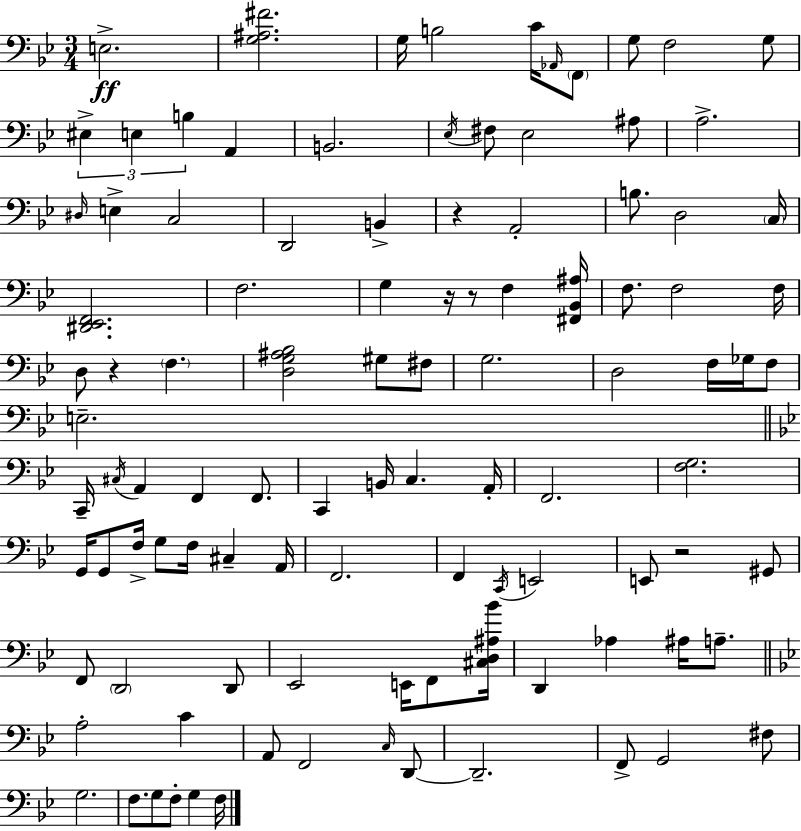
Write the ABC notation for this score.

X:1
T:
M:3/4
L:1/8
K:Gm clef=bass
!ff!!accent!=E,6 | [G,^A,^F]6 | G,/2 =B,4 C/2 {_A,,/2} F,, | G, F,4 G, |
(3!accent!^E,2 =E,2 =B,2 A,,2 | =B,,6 | {/E,/2} ^F, E,4 ^A, | !accent!A,6 |
{^D,/2} !accent!=E,2 C,4 | D,,4 !accent!=B,,2 | z2 .A,,4 | =B,3/2 D,4 C,/2 |
[^D,,E,,F,,]6 | F,6 | G,2 z/2 z F,2 [^F,,B,,^A,]/2 | F,3/2 F,4 F,/2 |
D, z2 F,3 | [D,G,^A,B,]4 ^G, ^F, | G,6 | D,4 F,/2 _G,/2 F, |
!tenuto!=E,6 ||
K:Bb clef=bass
!tenuto!C,,/2 {/^C,/2} A,,2 F,,2 F,,3/2 | C,,2 =B,,/2 C,3 .A,,/2 | F,,6 | [F,G,]6 |
G,,/2 G,, !accent!F,/2 G, F,/2 !tenuto!^C,2 A,,/2 | F,,6 | F,,2 {/C,,/2} =E,,4 | =E,, z4 ^G,, |
F,, D,,4 D,, | E,,4 =E,,/2 F,, [^C,D,^A,B]/2 | D,,2 _A,2 ^A,/2 !tenuto!=A,3/2 ||
K:Bb clef=bass
.A,4 C2 | A,, F,,4 {C,/2} D,,- | !tenuto!D,,6 | !accent!F,, G,,4 ^F, |
G,6 | F,3/2 G, .F, G,2 F,/2 |]